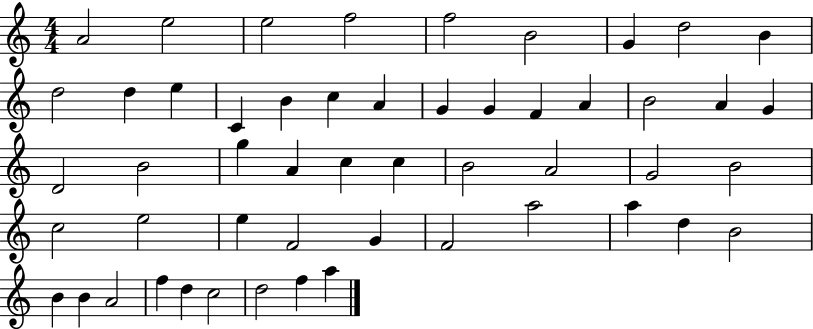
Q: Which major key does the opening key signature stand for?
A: C major